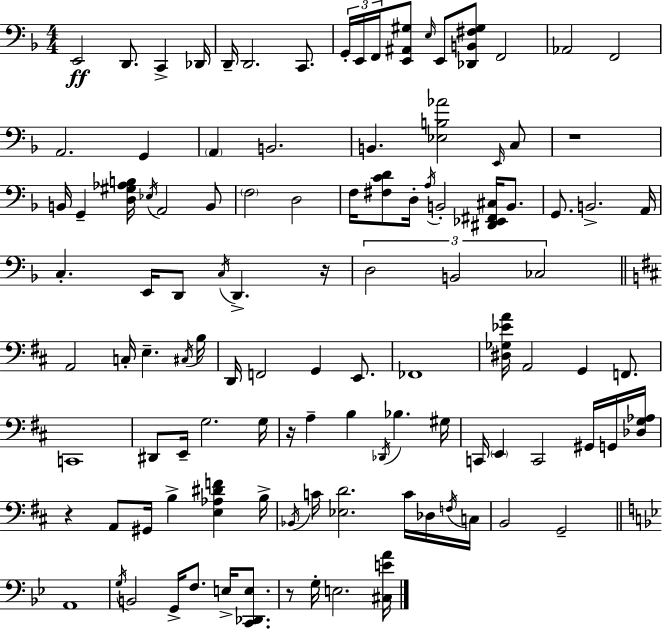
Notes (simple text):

E2/h D2/e. C2/q Db2/s D2/s D2/h. C2/e. 3(G2/s E2/s F2/s) [E2,A#2,G#3]/e {E3/s} E2/e [Db2,B2,F#3,G#3]/e F2/h Ab2/h F2/h A2/h. G2/q A2/q B2/h. B2/q. [Eb3,B3,Ab4]/h {E2/s} C3/e R/w B2/s G2/q [D3,G#3,Ab3,B3]/s {Eb3/s} A2/h B2/e F3/h D3/h F3/s [F#3,C4,D4]/e D3/s {A3/s} B2/h [D#2,Eb2,F#2,C#3]/s B2/e. G2/e. B2/h. A2/s C3/q. E2/s D2/e {C3/s} D2/q. R/s 3(D3/h B2/h Cb3/h) A2/h C3/s E3/q. {C#3/s} B3/s D2/s F2/h G2/q E2/e. Fb2/w [D#3,Gb3,Eb4,A4]/s A2/h G2/q F2/e. C2/w D#2/e E2/s G3/h. G3/s R/s A3/q B3/q {Db2/s} Bb3/q. G#3/s C2/s E2/q C2/h G#2/s G2/s [Db3,G3,Ab3]/s R/q A2/e G#2/s B3/q [E3,Ab3,D#4,F4]/q B3/s {Bb2/s} C4/s [Eb3,D4]/h. C4/s Db3/s {F3/s} C3/s B2/h G2/h A2/w {G3/s} B2/h G2/s F3/e. E3/s [C2,Db2,E3]/e. R/e G3/s E3/h. [C#3,E4,A4]/s